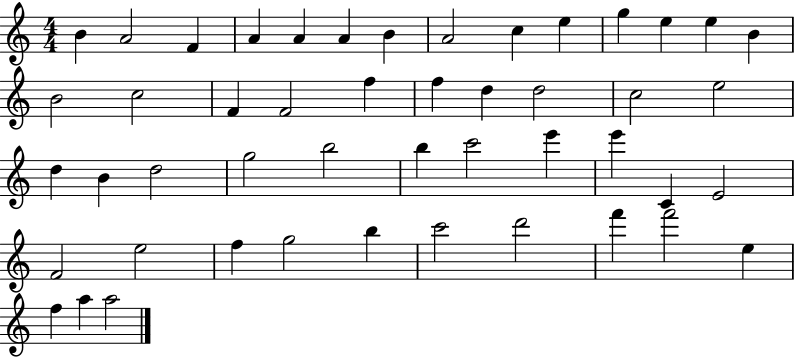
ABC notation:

X:1
T:
M:4/4
L:1/8
K:C
B2 A4 F2 | A2 A2 A2 B2 | A4 c2 e2 | g2 e2 e2 B2 |
B4 c4 | F2 F4 f2 | f2 d2 d4 | c4 e4 |
d2 B2 d4 | g4 b4 | b2 c'4 e'2 | e'2 C2 E4 |
F4 e4 | f2 g4 b2 | c'4 d'4 | f'2 f'4 e2 |
f2 a2 a4 |]